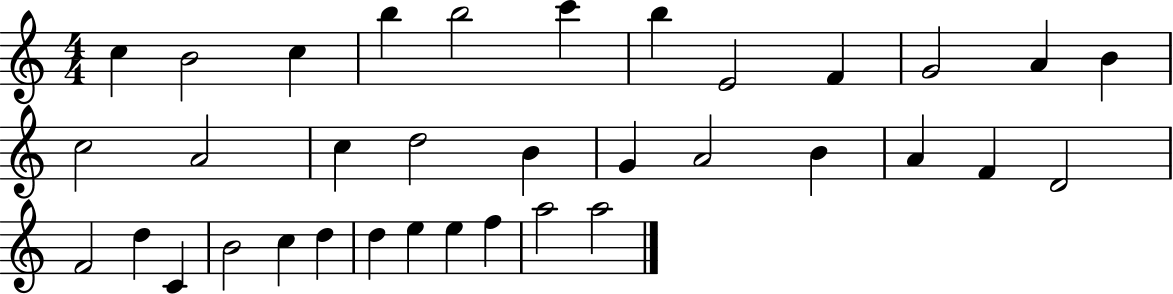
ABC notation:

X:1
T:
M:4/4
L:1/8
K:C
c2 B4 c2 | b2 b4 c'2 | b2 E4 F2 | G4 A2 B2 |
c4 A4 | c2 d4 B2 | G2 A4 B2 | A2 F2 D4 |
F4 d2 C2 | B4 c2 d2 | d2 e2 e2 f2 | a4 a4 |]